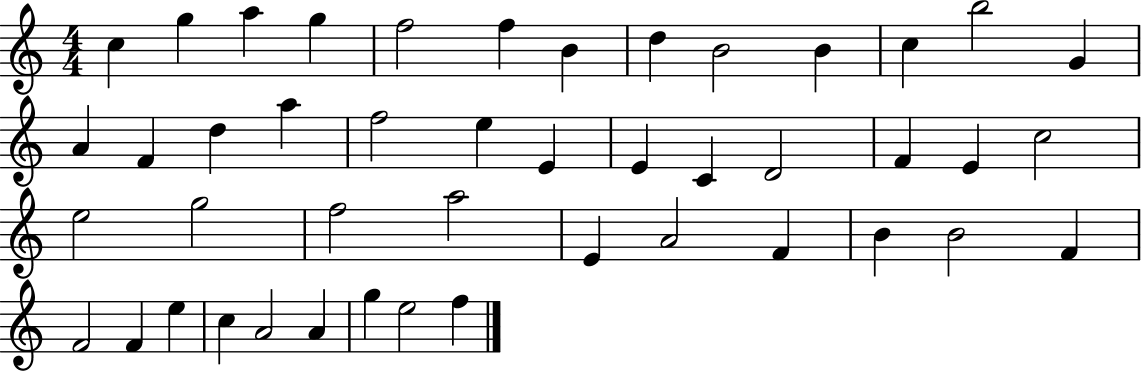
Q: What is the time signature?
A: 4/4